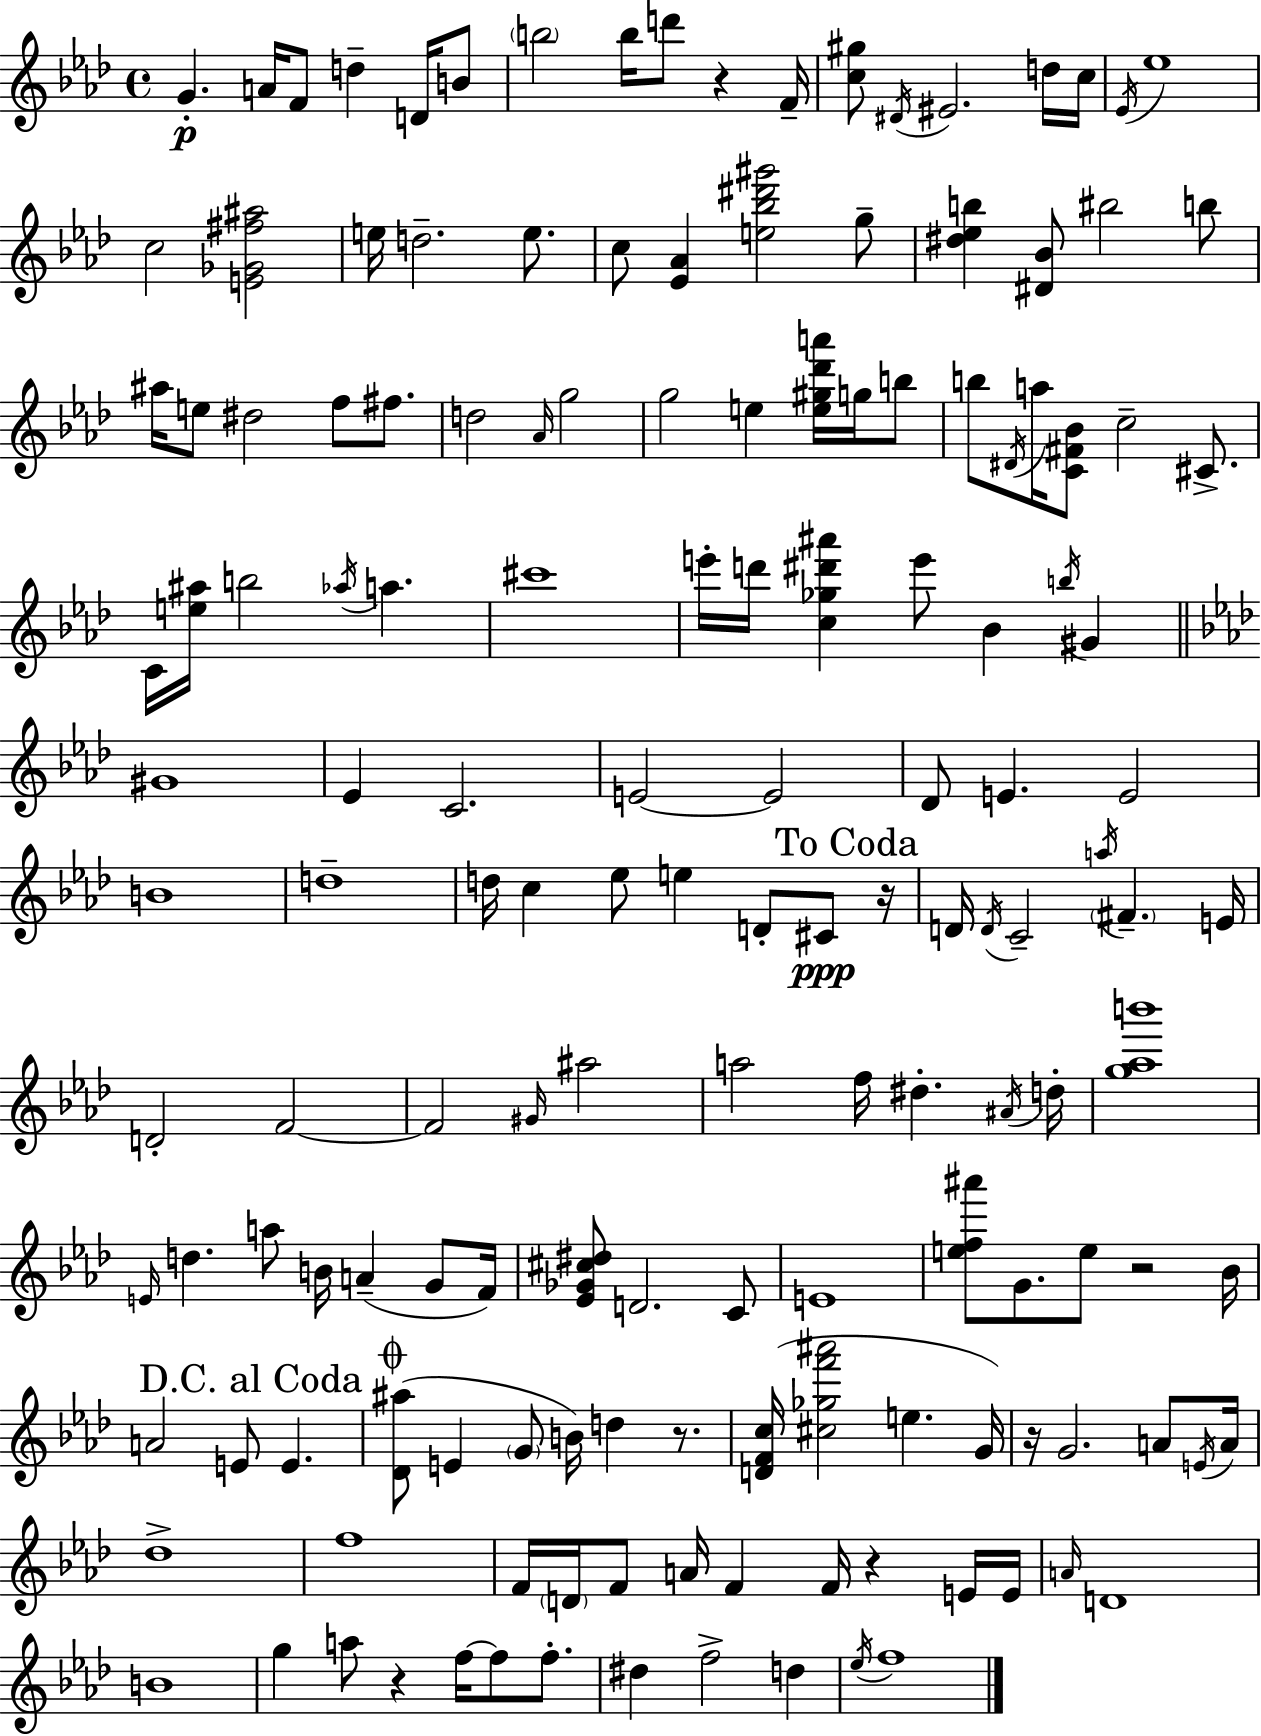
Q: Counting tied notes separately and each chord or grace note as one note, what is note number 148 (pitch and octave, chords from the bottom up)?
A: Eb5